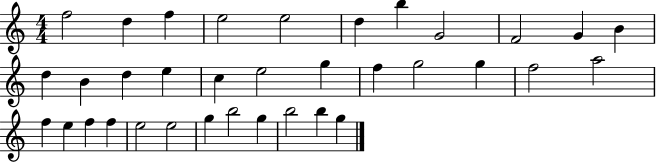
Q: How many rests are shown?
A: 0